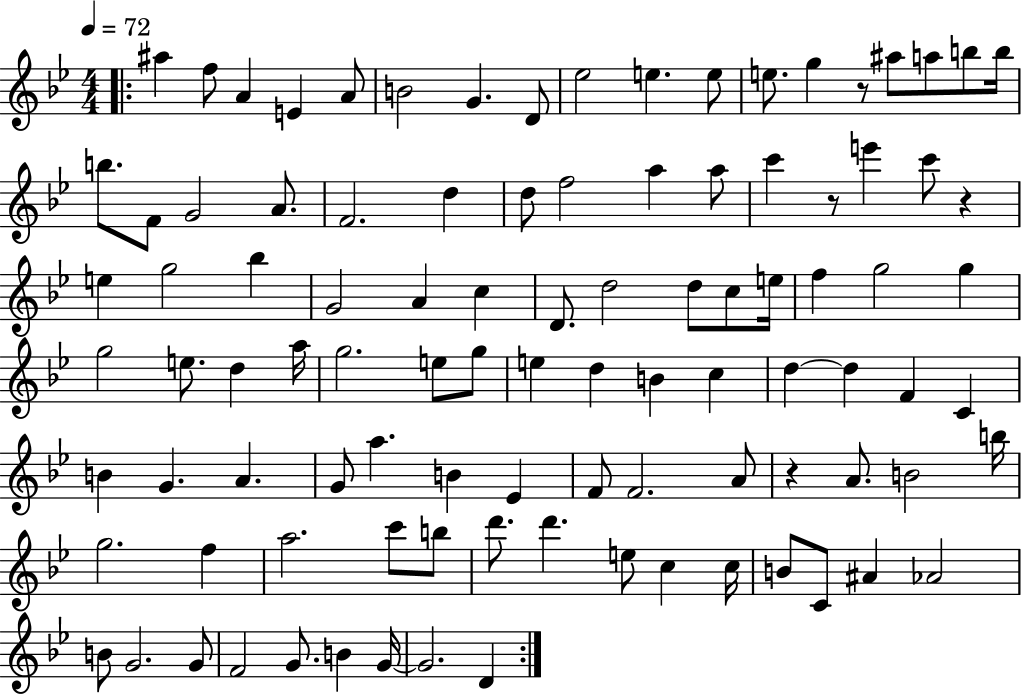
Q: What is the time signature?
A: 4/4